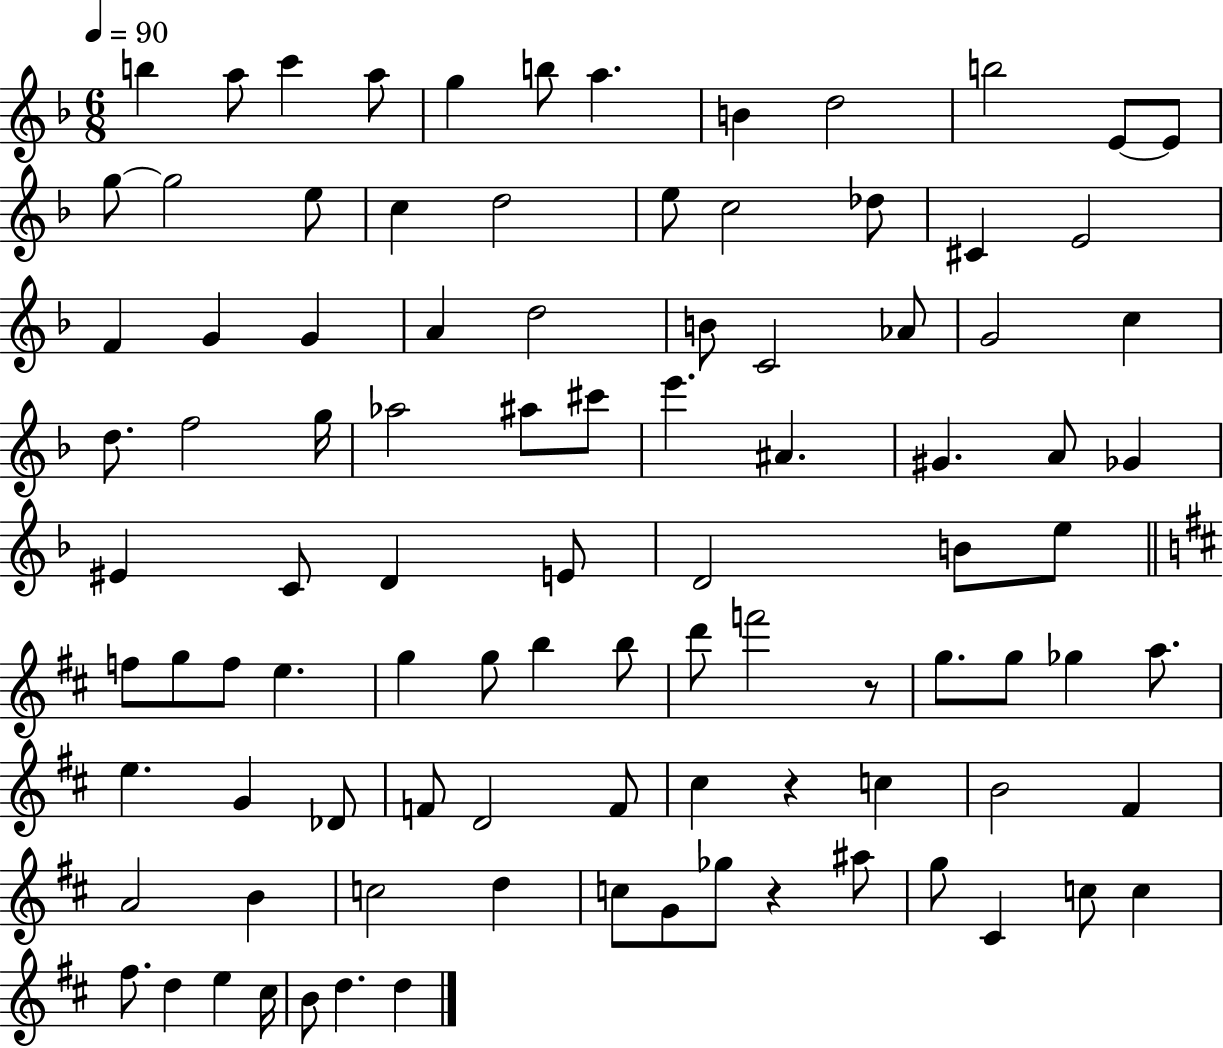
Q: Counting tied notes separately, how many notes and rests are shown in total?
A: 96